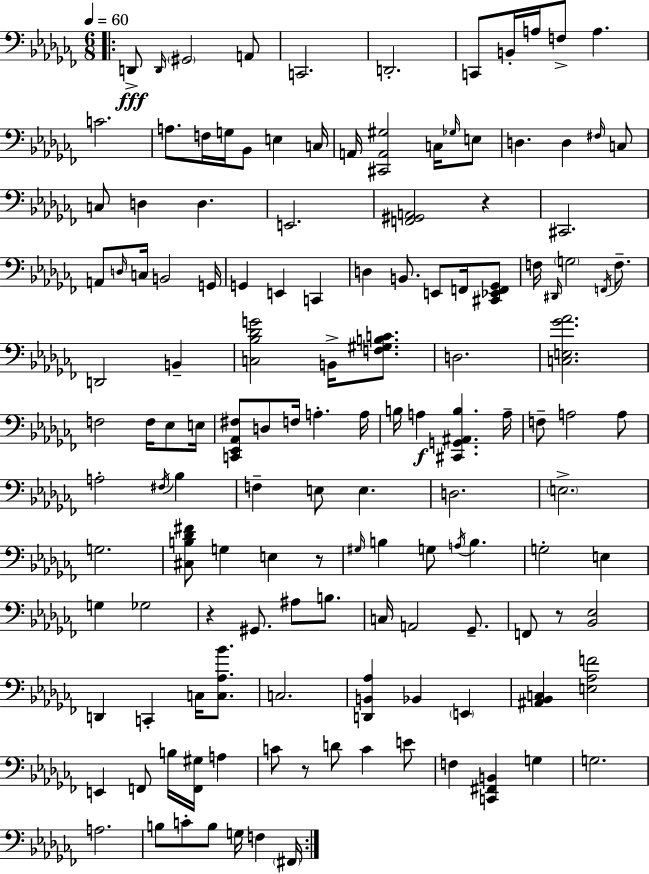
D2/e {D2/s} G#2/h A2/e C2/h. D2/h. C2/e B2/s A3/s F3/e A3/q. C4/h. A3/e. F3/s G3/s Bb2/e E3/q C3/s A2/s [C#2,A2,G#3]/h C3/s {Gb3/s} E3/e D3/q. D3/q {F#3/s} C3/e C3/e D3/q D3/q. E2/h. [F2,G#2,A2]/h R/q C#2/h. A2/e {D3/s} C3/s B2/h G2/s G2/q E2/q C2/q D3/q B2/e. E2/e F2/s [C#2,Eb2,F2,Gb2]/e F3/s {D#2/s} G3/h {F2/s} F3/e. D2/h B2/q [C3,Bb3,Db4,G4]/h B2/s [F3,G#3,B3,C4]/e. D3/h. [C3,E3,Gb4,Ab4]/h. F3/h F3/s Eb3/e E3/s [C2,Eb2,Ab2,F#3]/e D3/e F3/s A3/q. A3/s B3/s A3/q [C#2,G2,A#2,B3]/q. A3/s F3/e A3/h A3/e A3/h {F#3/s} Bb3/q F3/q E3/e E3/q. D3/h. E3/h. G3/h. [C#3,B3,Db4,F#4]/e G3/q E3/q R/e {G#3/s} B3/q G3/e {A3/s} B3/q. G3/h E3/q G3/q Gb3/h R/q G#2/e. A#3/e B3/e. C3/s A2/h Gb2/e. F2/e R/e [Bb2,Eb3]/h D2/q C2/q C3/s [C3,Ab3,Bb4]/e. C3/h. [D2,B2,Ab3]/q Bb2/q E2/q [A#2,Bb2,C3]/q [E3,Ab3,F4]/h E2/q F2/e B3/s [F2,G#3]/s A3/q C4/e R/e D4/e C4/q E4/e F3/q [C2,F#2,B2]/q G3/q G3/h. A3/h. B3/e C4/e B3/e G3/s F3/q F#2/s